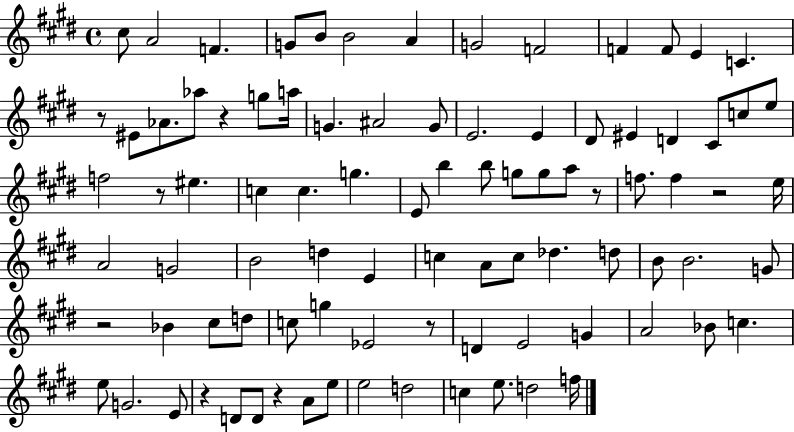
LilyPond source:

{
  \clef treble
  \time 4/4
  \defaultTimeSignature
  \key e \major
  cis''8 a'2 f'4. | g'8 b'8 b'2 a'4 | g'2 f'2 | f'4 f'8 e'4 c'4. | \break r8 eis'8 aes'8. aes''8 r4 g''8 a''16 | g'4. ais'2 g'8 | e'2. e'4 | dis'8 eis'4 d'4 cis'8 c''8 e''8 | \break f''2 r8 eis''4. | c''4 c''4. g''4. | e'8 b''4 b''8 g''8 g''8 a''8 r8 | f''8. f''4 r2 e''16 | \break a'2 g'2 | b'2 d''4 e'4 | c''4 a'8 c''8 des''4. d''8 | b'8 b'2. g'8 | \break r2 bes'4 cis''8 d''8 | c''8 g''4 ees'2 r8 | d'4 e'2 g'4 | a'2 bes'8 c''4. | \break e''8 g'2. e'8 | r4 d'8 d'8 r4 a'8 e''8 | e''2 d''2 | c''4 e''8. d''2 f''16 | \break \bar "|."
}